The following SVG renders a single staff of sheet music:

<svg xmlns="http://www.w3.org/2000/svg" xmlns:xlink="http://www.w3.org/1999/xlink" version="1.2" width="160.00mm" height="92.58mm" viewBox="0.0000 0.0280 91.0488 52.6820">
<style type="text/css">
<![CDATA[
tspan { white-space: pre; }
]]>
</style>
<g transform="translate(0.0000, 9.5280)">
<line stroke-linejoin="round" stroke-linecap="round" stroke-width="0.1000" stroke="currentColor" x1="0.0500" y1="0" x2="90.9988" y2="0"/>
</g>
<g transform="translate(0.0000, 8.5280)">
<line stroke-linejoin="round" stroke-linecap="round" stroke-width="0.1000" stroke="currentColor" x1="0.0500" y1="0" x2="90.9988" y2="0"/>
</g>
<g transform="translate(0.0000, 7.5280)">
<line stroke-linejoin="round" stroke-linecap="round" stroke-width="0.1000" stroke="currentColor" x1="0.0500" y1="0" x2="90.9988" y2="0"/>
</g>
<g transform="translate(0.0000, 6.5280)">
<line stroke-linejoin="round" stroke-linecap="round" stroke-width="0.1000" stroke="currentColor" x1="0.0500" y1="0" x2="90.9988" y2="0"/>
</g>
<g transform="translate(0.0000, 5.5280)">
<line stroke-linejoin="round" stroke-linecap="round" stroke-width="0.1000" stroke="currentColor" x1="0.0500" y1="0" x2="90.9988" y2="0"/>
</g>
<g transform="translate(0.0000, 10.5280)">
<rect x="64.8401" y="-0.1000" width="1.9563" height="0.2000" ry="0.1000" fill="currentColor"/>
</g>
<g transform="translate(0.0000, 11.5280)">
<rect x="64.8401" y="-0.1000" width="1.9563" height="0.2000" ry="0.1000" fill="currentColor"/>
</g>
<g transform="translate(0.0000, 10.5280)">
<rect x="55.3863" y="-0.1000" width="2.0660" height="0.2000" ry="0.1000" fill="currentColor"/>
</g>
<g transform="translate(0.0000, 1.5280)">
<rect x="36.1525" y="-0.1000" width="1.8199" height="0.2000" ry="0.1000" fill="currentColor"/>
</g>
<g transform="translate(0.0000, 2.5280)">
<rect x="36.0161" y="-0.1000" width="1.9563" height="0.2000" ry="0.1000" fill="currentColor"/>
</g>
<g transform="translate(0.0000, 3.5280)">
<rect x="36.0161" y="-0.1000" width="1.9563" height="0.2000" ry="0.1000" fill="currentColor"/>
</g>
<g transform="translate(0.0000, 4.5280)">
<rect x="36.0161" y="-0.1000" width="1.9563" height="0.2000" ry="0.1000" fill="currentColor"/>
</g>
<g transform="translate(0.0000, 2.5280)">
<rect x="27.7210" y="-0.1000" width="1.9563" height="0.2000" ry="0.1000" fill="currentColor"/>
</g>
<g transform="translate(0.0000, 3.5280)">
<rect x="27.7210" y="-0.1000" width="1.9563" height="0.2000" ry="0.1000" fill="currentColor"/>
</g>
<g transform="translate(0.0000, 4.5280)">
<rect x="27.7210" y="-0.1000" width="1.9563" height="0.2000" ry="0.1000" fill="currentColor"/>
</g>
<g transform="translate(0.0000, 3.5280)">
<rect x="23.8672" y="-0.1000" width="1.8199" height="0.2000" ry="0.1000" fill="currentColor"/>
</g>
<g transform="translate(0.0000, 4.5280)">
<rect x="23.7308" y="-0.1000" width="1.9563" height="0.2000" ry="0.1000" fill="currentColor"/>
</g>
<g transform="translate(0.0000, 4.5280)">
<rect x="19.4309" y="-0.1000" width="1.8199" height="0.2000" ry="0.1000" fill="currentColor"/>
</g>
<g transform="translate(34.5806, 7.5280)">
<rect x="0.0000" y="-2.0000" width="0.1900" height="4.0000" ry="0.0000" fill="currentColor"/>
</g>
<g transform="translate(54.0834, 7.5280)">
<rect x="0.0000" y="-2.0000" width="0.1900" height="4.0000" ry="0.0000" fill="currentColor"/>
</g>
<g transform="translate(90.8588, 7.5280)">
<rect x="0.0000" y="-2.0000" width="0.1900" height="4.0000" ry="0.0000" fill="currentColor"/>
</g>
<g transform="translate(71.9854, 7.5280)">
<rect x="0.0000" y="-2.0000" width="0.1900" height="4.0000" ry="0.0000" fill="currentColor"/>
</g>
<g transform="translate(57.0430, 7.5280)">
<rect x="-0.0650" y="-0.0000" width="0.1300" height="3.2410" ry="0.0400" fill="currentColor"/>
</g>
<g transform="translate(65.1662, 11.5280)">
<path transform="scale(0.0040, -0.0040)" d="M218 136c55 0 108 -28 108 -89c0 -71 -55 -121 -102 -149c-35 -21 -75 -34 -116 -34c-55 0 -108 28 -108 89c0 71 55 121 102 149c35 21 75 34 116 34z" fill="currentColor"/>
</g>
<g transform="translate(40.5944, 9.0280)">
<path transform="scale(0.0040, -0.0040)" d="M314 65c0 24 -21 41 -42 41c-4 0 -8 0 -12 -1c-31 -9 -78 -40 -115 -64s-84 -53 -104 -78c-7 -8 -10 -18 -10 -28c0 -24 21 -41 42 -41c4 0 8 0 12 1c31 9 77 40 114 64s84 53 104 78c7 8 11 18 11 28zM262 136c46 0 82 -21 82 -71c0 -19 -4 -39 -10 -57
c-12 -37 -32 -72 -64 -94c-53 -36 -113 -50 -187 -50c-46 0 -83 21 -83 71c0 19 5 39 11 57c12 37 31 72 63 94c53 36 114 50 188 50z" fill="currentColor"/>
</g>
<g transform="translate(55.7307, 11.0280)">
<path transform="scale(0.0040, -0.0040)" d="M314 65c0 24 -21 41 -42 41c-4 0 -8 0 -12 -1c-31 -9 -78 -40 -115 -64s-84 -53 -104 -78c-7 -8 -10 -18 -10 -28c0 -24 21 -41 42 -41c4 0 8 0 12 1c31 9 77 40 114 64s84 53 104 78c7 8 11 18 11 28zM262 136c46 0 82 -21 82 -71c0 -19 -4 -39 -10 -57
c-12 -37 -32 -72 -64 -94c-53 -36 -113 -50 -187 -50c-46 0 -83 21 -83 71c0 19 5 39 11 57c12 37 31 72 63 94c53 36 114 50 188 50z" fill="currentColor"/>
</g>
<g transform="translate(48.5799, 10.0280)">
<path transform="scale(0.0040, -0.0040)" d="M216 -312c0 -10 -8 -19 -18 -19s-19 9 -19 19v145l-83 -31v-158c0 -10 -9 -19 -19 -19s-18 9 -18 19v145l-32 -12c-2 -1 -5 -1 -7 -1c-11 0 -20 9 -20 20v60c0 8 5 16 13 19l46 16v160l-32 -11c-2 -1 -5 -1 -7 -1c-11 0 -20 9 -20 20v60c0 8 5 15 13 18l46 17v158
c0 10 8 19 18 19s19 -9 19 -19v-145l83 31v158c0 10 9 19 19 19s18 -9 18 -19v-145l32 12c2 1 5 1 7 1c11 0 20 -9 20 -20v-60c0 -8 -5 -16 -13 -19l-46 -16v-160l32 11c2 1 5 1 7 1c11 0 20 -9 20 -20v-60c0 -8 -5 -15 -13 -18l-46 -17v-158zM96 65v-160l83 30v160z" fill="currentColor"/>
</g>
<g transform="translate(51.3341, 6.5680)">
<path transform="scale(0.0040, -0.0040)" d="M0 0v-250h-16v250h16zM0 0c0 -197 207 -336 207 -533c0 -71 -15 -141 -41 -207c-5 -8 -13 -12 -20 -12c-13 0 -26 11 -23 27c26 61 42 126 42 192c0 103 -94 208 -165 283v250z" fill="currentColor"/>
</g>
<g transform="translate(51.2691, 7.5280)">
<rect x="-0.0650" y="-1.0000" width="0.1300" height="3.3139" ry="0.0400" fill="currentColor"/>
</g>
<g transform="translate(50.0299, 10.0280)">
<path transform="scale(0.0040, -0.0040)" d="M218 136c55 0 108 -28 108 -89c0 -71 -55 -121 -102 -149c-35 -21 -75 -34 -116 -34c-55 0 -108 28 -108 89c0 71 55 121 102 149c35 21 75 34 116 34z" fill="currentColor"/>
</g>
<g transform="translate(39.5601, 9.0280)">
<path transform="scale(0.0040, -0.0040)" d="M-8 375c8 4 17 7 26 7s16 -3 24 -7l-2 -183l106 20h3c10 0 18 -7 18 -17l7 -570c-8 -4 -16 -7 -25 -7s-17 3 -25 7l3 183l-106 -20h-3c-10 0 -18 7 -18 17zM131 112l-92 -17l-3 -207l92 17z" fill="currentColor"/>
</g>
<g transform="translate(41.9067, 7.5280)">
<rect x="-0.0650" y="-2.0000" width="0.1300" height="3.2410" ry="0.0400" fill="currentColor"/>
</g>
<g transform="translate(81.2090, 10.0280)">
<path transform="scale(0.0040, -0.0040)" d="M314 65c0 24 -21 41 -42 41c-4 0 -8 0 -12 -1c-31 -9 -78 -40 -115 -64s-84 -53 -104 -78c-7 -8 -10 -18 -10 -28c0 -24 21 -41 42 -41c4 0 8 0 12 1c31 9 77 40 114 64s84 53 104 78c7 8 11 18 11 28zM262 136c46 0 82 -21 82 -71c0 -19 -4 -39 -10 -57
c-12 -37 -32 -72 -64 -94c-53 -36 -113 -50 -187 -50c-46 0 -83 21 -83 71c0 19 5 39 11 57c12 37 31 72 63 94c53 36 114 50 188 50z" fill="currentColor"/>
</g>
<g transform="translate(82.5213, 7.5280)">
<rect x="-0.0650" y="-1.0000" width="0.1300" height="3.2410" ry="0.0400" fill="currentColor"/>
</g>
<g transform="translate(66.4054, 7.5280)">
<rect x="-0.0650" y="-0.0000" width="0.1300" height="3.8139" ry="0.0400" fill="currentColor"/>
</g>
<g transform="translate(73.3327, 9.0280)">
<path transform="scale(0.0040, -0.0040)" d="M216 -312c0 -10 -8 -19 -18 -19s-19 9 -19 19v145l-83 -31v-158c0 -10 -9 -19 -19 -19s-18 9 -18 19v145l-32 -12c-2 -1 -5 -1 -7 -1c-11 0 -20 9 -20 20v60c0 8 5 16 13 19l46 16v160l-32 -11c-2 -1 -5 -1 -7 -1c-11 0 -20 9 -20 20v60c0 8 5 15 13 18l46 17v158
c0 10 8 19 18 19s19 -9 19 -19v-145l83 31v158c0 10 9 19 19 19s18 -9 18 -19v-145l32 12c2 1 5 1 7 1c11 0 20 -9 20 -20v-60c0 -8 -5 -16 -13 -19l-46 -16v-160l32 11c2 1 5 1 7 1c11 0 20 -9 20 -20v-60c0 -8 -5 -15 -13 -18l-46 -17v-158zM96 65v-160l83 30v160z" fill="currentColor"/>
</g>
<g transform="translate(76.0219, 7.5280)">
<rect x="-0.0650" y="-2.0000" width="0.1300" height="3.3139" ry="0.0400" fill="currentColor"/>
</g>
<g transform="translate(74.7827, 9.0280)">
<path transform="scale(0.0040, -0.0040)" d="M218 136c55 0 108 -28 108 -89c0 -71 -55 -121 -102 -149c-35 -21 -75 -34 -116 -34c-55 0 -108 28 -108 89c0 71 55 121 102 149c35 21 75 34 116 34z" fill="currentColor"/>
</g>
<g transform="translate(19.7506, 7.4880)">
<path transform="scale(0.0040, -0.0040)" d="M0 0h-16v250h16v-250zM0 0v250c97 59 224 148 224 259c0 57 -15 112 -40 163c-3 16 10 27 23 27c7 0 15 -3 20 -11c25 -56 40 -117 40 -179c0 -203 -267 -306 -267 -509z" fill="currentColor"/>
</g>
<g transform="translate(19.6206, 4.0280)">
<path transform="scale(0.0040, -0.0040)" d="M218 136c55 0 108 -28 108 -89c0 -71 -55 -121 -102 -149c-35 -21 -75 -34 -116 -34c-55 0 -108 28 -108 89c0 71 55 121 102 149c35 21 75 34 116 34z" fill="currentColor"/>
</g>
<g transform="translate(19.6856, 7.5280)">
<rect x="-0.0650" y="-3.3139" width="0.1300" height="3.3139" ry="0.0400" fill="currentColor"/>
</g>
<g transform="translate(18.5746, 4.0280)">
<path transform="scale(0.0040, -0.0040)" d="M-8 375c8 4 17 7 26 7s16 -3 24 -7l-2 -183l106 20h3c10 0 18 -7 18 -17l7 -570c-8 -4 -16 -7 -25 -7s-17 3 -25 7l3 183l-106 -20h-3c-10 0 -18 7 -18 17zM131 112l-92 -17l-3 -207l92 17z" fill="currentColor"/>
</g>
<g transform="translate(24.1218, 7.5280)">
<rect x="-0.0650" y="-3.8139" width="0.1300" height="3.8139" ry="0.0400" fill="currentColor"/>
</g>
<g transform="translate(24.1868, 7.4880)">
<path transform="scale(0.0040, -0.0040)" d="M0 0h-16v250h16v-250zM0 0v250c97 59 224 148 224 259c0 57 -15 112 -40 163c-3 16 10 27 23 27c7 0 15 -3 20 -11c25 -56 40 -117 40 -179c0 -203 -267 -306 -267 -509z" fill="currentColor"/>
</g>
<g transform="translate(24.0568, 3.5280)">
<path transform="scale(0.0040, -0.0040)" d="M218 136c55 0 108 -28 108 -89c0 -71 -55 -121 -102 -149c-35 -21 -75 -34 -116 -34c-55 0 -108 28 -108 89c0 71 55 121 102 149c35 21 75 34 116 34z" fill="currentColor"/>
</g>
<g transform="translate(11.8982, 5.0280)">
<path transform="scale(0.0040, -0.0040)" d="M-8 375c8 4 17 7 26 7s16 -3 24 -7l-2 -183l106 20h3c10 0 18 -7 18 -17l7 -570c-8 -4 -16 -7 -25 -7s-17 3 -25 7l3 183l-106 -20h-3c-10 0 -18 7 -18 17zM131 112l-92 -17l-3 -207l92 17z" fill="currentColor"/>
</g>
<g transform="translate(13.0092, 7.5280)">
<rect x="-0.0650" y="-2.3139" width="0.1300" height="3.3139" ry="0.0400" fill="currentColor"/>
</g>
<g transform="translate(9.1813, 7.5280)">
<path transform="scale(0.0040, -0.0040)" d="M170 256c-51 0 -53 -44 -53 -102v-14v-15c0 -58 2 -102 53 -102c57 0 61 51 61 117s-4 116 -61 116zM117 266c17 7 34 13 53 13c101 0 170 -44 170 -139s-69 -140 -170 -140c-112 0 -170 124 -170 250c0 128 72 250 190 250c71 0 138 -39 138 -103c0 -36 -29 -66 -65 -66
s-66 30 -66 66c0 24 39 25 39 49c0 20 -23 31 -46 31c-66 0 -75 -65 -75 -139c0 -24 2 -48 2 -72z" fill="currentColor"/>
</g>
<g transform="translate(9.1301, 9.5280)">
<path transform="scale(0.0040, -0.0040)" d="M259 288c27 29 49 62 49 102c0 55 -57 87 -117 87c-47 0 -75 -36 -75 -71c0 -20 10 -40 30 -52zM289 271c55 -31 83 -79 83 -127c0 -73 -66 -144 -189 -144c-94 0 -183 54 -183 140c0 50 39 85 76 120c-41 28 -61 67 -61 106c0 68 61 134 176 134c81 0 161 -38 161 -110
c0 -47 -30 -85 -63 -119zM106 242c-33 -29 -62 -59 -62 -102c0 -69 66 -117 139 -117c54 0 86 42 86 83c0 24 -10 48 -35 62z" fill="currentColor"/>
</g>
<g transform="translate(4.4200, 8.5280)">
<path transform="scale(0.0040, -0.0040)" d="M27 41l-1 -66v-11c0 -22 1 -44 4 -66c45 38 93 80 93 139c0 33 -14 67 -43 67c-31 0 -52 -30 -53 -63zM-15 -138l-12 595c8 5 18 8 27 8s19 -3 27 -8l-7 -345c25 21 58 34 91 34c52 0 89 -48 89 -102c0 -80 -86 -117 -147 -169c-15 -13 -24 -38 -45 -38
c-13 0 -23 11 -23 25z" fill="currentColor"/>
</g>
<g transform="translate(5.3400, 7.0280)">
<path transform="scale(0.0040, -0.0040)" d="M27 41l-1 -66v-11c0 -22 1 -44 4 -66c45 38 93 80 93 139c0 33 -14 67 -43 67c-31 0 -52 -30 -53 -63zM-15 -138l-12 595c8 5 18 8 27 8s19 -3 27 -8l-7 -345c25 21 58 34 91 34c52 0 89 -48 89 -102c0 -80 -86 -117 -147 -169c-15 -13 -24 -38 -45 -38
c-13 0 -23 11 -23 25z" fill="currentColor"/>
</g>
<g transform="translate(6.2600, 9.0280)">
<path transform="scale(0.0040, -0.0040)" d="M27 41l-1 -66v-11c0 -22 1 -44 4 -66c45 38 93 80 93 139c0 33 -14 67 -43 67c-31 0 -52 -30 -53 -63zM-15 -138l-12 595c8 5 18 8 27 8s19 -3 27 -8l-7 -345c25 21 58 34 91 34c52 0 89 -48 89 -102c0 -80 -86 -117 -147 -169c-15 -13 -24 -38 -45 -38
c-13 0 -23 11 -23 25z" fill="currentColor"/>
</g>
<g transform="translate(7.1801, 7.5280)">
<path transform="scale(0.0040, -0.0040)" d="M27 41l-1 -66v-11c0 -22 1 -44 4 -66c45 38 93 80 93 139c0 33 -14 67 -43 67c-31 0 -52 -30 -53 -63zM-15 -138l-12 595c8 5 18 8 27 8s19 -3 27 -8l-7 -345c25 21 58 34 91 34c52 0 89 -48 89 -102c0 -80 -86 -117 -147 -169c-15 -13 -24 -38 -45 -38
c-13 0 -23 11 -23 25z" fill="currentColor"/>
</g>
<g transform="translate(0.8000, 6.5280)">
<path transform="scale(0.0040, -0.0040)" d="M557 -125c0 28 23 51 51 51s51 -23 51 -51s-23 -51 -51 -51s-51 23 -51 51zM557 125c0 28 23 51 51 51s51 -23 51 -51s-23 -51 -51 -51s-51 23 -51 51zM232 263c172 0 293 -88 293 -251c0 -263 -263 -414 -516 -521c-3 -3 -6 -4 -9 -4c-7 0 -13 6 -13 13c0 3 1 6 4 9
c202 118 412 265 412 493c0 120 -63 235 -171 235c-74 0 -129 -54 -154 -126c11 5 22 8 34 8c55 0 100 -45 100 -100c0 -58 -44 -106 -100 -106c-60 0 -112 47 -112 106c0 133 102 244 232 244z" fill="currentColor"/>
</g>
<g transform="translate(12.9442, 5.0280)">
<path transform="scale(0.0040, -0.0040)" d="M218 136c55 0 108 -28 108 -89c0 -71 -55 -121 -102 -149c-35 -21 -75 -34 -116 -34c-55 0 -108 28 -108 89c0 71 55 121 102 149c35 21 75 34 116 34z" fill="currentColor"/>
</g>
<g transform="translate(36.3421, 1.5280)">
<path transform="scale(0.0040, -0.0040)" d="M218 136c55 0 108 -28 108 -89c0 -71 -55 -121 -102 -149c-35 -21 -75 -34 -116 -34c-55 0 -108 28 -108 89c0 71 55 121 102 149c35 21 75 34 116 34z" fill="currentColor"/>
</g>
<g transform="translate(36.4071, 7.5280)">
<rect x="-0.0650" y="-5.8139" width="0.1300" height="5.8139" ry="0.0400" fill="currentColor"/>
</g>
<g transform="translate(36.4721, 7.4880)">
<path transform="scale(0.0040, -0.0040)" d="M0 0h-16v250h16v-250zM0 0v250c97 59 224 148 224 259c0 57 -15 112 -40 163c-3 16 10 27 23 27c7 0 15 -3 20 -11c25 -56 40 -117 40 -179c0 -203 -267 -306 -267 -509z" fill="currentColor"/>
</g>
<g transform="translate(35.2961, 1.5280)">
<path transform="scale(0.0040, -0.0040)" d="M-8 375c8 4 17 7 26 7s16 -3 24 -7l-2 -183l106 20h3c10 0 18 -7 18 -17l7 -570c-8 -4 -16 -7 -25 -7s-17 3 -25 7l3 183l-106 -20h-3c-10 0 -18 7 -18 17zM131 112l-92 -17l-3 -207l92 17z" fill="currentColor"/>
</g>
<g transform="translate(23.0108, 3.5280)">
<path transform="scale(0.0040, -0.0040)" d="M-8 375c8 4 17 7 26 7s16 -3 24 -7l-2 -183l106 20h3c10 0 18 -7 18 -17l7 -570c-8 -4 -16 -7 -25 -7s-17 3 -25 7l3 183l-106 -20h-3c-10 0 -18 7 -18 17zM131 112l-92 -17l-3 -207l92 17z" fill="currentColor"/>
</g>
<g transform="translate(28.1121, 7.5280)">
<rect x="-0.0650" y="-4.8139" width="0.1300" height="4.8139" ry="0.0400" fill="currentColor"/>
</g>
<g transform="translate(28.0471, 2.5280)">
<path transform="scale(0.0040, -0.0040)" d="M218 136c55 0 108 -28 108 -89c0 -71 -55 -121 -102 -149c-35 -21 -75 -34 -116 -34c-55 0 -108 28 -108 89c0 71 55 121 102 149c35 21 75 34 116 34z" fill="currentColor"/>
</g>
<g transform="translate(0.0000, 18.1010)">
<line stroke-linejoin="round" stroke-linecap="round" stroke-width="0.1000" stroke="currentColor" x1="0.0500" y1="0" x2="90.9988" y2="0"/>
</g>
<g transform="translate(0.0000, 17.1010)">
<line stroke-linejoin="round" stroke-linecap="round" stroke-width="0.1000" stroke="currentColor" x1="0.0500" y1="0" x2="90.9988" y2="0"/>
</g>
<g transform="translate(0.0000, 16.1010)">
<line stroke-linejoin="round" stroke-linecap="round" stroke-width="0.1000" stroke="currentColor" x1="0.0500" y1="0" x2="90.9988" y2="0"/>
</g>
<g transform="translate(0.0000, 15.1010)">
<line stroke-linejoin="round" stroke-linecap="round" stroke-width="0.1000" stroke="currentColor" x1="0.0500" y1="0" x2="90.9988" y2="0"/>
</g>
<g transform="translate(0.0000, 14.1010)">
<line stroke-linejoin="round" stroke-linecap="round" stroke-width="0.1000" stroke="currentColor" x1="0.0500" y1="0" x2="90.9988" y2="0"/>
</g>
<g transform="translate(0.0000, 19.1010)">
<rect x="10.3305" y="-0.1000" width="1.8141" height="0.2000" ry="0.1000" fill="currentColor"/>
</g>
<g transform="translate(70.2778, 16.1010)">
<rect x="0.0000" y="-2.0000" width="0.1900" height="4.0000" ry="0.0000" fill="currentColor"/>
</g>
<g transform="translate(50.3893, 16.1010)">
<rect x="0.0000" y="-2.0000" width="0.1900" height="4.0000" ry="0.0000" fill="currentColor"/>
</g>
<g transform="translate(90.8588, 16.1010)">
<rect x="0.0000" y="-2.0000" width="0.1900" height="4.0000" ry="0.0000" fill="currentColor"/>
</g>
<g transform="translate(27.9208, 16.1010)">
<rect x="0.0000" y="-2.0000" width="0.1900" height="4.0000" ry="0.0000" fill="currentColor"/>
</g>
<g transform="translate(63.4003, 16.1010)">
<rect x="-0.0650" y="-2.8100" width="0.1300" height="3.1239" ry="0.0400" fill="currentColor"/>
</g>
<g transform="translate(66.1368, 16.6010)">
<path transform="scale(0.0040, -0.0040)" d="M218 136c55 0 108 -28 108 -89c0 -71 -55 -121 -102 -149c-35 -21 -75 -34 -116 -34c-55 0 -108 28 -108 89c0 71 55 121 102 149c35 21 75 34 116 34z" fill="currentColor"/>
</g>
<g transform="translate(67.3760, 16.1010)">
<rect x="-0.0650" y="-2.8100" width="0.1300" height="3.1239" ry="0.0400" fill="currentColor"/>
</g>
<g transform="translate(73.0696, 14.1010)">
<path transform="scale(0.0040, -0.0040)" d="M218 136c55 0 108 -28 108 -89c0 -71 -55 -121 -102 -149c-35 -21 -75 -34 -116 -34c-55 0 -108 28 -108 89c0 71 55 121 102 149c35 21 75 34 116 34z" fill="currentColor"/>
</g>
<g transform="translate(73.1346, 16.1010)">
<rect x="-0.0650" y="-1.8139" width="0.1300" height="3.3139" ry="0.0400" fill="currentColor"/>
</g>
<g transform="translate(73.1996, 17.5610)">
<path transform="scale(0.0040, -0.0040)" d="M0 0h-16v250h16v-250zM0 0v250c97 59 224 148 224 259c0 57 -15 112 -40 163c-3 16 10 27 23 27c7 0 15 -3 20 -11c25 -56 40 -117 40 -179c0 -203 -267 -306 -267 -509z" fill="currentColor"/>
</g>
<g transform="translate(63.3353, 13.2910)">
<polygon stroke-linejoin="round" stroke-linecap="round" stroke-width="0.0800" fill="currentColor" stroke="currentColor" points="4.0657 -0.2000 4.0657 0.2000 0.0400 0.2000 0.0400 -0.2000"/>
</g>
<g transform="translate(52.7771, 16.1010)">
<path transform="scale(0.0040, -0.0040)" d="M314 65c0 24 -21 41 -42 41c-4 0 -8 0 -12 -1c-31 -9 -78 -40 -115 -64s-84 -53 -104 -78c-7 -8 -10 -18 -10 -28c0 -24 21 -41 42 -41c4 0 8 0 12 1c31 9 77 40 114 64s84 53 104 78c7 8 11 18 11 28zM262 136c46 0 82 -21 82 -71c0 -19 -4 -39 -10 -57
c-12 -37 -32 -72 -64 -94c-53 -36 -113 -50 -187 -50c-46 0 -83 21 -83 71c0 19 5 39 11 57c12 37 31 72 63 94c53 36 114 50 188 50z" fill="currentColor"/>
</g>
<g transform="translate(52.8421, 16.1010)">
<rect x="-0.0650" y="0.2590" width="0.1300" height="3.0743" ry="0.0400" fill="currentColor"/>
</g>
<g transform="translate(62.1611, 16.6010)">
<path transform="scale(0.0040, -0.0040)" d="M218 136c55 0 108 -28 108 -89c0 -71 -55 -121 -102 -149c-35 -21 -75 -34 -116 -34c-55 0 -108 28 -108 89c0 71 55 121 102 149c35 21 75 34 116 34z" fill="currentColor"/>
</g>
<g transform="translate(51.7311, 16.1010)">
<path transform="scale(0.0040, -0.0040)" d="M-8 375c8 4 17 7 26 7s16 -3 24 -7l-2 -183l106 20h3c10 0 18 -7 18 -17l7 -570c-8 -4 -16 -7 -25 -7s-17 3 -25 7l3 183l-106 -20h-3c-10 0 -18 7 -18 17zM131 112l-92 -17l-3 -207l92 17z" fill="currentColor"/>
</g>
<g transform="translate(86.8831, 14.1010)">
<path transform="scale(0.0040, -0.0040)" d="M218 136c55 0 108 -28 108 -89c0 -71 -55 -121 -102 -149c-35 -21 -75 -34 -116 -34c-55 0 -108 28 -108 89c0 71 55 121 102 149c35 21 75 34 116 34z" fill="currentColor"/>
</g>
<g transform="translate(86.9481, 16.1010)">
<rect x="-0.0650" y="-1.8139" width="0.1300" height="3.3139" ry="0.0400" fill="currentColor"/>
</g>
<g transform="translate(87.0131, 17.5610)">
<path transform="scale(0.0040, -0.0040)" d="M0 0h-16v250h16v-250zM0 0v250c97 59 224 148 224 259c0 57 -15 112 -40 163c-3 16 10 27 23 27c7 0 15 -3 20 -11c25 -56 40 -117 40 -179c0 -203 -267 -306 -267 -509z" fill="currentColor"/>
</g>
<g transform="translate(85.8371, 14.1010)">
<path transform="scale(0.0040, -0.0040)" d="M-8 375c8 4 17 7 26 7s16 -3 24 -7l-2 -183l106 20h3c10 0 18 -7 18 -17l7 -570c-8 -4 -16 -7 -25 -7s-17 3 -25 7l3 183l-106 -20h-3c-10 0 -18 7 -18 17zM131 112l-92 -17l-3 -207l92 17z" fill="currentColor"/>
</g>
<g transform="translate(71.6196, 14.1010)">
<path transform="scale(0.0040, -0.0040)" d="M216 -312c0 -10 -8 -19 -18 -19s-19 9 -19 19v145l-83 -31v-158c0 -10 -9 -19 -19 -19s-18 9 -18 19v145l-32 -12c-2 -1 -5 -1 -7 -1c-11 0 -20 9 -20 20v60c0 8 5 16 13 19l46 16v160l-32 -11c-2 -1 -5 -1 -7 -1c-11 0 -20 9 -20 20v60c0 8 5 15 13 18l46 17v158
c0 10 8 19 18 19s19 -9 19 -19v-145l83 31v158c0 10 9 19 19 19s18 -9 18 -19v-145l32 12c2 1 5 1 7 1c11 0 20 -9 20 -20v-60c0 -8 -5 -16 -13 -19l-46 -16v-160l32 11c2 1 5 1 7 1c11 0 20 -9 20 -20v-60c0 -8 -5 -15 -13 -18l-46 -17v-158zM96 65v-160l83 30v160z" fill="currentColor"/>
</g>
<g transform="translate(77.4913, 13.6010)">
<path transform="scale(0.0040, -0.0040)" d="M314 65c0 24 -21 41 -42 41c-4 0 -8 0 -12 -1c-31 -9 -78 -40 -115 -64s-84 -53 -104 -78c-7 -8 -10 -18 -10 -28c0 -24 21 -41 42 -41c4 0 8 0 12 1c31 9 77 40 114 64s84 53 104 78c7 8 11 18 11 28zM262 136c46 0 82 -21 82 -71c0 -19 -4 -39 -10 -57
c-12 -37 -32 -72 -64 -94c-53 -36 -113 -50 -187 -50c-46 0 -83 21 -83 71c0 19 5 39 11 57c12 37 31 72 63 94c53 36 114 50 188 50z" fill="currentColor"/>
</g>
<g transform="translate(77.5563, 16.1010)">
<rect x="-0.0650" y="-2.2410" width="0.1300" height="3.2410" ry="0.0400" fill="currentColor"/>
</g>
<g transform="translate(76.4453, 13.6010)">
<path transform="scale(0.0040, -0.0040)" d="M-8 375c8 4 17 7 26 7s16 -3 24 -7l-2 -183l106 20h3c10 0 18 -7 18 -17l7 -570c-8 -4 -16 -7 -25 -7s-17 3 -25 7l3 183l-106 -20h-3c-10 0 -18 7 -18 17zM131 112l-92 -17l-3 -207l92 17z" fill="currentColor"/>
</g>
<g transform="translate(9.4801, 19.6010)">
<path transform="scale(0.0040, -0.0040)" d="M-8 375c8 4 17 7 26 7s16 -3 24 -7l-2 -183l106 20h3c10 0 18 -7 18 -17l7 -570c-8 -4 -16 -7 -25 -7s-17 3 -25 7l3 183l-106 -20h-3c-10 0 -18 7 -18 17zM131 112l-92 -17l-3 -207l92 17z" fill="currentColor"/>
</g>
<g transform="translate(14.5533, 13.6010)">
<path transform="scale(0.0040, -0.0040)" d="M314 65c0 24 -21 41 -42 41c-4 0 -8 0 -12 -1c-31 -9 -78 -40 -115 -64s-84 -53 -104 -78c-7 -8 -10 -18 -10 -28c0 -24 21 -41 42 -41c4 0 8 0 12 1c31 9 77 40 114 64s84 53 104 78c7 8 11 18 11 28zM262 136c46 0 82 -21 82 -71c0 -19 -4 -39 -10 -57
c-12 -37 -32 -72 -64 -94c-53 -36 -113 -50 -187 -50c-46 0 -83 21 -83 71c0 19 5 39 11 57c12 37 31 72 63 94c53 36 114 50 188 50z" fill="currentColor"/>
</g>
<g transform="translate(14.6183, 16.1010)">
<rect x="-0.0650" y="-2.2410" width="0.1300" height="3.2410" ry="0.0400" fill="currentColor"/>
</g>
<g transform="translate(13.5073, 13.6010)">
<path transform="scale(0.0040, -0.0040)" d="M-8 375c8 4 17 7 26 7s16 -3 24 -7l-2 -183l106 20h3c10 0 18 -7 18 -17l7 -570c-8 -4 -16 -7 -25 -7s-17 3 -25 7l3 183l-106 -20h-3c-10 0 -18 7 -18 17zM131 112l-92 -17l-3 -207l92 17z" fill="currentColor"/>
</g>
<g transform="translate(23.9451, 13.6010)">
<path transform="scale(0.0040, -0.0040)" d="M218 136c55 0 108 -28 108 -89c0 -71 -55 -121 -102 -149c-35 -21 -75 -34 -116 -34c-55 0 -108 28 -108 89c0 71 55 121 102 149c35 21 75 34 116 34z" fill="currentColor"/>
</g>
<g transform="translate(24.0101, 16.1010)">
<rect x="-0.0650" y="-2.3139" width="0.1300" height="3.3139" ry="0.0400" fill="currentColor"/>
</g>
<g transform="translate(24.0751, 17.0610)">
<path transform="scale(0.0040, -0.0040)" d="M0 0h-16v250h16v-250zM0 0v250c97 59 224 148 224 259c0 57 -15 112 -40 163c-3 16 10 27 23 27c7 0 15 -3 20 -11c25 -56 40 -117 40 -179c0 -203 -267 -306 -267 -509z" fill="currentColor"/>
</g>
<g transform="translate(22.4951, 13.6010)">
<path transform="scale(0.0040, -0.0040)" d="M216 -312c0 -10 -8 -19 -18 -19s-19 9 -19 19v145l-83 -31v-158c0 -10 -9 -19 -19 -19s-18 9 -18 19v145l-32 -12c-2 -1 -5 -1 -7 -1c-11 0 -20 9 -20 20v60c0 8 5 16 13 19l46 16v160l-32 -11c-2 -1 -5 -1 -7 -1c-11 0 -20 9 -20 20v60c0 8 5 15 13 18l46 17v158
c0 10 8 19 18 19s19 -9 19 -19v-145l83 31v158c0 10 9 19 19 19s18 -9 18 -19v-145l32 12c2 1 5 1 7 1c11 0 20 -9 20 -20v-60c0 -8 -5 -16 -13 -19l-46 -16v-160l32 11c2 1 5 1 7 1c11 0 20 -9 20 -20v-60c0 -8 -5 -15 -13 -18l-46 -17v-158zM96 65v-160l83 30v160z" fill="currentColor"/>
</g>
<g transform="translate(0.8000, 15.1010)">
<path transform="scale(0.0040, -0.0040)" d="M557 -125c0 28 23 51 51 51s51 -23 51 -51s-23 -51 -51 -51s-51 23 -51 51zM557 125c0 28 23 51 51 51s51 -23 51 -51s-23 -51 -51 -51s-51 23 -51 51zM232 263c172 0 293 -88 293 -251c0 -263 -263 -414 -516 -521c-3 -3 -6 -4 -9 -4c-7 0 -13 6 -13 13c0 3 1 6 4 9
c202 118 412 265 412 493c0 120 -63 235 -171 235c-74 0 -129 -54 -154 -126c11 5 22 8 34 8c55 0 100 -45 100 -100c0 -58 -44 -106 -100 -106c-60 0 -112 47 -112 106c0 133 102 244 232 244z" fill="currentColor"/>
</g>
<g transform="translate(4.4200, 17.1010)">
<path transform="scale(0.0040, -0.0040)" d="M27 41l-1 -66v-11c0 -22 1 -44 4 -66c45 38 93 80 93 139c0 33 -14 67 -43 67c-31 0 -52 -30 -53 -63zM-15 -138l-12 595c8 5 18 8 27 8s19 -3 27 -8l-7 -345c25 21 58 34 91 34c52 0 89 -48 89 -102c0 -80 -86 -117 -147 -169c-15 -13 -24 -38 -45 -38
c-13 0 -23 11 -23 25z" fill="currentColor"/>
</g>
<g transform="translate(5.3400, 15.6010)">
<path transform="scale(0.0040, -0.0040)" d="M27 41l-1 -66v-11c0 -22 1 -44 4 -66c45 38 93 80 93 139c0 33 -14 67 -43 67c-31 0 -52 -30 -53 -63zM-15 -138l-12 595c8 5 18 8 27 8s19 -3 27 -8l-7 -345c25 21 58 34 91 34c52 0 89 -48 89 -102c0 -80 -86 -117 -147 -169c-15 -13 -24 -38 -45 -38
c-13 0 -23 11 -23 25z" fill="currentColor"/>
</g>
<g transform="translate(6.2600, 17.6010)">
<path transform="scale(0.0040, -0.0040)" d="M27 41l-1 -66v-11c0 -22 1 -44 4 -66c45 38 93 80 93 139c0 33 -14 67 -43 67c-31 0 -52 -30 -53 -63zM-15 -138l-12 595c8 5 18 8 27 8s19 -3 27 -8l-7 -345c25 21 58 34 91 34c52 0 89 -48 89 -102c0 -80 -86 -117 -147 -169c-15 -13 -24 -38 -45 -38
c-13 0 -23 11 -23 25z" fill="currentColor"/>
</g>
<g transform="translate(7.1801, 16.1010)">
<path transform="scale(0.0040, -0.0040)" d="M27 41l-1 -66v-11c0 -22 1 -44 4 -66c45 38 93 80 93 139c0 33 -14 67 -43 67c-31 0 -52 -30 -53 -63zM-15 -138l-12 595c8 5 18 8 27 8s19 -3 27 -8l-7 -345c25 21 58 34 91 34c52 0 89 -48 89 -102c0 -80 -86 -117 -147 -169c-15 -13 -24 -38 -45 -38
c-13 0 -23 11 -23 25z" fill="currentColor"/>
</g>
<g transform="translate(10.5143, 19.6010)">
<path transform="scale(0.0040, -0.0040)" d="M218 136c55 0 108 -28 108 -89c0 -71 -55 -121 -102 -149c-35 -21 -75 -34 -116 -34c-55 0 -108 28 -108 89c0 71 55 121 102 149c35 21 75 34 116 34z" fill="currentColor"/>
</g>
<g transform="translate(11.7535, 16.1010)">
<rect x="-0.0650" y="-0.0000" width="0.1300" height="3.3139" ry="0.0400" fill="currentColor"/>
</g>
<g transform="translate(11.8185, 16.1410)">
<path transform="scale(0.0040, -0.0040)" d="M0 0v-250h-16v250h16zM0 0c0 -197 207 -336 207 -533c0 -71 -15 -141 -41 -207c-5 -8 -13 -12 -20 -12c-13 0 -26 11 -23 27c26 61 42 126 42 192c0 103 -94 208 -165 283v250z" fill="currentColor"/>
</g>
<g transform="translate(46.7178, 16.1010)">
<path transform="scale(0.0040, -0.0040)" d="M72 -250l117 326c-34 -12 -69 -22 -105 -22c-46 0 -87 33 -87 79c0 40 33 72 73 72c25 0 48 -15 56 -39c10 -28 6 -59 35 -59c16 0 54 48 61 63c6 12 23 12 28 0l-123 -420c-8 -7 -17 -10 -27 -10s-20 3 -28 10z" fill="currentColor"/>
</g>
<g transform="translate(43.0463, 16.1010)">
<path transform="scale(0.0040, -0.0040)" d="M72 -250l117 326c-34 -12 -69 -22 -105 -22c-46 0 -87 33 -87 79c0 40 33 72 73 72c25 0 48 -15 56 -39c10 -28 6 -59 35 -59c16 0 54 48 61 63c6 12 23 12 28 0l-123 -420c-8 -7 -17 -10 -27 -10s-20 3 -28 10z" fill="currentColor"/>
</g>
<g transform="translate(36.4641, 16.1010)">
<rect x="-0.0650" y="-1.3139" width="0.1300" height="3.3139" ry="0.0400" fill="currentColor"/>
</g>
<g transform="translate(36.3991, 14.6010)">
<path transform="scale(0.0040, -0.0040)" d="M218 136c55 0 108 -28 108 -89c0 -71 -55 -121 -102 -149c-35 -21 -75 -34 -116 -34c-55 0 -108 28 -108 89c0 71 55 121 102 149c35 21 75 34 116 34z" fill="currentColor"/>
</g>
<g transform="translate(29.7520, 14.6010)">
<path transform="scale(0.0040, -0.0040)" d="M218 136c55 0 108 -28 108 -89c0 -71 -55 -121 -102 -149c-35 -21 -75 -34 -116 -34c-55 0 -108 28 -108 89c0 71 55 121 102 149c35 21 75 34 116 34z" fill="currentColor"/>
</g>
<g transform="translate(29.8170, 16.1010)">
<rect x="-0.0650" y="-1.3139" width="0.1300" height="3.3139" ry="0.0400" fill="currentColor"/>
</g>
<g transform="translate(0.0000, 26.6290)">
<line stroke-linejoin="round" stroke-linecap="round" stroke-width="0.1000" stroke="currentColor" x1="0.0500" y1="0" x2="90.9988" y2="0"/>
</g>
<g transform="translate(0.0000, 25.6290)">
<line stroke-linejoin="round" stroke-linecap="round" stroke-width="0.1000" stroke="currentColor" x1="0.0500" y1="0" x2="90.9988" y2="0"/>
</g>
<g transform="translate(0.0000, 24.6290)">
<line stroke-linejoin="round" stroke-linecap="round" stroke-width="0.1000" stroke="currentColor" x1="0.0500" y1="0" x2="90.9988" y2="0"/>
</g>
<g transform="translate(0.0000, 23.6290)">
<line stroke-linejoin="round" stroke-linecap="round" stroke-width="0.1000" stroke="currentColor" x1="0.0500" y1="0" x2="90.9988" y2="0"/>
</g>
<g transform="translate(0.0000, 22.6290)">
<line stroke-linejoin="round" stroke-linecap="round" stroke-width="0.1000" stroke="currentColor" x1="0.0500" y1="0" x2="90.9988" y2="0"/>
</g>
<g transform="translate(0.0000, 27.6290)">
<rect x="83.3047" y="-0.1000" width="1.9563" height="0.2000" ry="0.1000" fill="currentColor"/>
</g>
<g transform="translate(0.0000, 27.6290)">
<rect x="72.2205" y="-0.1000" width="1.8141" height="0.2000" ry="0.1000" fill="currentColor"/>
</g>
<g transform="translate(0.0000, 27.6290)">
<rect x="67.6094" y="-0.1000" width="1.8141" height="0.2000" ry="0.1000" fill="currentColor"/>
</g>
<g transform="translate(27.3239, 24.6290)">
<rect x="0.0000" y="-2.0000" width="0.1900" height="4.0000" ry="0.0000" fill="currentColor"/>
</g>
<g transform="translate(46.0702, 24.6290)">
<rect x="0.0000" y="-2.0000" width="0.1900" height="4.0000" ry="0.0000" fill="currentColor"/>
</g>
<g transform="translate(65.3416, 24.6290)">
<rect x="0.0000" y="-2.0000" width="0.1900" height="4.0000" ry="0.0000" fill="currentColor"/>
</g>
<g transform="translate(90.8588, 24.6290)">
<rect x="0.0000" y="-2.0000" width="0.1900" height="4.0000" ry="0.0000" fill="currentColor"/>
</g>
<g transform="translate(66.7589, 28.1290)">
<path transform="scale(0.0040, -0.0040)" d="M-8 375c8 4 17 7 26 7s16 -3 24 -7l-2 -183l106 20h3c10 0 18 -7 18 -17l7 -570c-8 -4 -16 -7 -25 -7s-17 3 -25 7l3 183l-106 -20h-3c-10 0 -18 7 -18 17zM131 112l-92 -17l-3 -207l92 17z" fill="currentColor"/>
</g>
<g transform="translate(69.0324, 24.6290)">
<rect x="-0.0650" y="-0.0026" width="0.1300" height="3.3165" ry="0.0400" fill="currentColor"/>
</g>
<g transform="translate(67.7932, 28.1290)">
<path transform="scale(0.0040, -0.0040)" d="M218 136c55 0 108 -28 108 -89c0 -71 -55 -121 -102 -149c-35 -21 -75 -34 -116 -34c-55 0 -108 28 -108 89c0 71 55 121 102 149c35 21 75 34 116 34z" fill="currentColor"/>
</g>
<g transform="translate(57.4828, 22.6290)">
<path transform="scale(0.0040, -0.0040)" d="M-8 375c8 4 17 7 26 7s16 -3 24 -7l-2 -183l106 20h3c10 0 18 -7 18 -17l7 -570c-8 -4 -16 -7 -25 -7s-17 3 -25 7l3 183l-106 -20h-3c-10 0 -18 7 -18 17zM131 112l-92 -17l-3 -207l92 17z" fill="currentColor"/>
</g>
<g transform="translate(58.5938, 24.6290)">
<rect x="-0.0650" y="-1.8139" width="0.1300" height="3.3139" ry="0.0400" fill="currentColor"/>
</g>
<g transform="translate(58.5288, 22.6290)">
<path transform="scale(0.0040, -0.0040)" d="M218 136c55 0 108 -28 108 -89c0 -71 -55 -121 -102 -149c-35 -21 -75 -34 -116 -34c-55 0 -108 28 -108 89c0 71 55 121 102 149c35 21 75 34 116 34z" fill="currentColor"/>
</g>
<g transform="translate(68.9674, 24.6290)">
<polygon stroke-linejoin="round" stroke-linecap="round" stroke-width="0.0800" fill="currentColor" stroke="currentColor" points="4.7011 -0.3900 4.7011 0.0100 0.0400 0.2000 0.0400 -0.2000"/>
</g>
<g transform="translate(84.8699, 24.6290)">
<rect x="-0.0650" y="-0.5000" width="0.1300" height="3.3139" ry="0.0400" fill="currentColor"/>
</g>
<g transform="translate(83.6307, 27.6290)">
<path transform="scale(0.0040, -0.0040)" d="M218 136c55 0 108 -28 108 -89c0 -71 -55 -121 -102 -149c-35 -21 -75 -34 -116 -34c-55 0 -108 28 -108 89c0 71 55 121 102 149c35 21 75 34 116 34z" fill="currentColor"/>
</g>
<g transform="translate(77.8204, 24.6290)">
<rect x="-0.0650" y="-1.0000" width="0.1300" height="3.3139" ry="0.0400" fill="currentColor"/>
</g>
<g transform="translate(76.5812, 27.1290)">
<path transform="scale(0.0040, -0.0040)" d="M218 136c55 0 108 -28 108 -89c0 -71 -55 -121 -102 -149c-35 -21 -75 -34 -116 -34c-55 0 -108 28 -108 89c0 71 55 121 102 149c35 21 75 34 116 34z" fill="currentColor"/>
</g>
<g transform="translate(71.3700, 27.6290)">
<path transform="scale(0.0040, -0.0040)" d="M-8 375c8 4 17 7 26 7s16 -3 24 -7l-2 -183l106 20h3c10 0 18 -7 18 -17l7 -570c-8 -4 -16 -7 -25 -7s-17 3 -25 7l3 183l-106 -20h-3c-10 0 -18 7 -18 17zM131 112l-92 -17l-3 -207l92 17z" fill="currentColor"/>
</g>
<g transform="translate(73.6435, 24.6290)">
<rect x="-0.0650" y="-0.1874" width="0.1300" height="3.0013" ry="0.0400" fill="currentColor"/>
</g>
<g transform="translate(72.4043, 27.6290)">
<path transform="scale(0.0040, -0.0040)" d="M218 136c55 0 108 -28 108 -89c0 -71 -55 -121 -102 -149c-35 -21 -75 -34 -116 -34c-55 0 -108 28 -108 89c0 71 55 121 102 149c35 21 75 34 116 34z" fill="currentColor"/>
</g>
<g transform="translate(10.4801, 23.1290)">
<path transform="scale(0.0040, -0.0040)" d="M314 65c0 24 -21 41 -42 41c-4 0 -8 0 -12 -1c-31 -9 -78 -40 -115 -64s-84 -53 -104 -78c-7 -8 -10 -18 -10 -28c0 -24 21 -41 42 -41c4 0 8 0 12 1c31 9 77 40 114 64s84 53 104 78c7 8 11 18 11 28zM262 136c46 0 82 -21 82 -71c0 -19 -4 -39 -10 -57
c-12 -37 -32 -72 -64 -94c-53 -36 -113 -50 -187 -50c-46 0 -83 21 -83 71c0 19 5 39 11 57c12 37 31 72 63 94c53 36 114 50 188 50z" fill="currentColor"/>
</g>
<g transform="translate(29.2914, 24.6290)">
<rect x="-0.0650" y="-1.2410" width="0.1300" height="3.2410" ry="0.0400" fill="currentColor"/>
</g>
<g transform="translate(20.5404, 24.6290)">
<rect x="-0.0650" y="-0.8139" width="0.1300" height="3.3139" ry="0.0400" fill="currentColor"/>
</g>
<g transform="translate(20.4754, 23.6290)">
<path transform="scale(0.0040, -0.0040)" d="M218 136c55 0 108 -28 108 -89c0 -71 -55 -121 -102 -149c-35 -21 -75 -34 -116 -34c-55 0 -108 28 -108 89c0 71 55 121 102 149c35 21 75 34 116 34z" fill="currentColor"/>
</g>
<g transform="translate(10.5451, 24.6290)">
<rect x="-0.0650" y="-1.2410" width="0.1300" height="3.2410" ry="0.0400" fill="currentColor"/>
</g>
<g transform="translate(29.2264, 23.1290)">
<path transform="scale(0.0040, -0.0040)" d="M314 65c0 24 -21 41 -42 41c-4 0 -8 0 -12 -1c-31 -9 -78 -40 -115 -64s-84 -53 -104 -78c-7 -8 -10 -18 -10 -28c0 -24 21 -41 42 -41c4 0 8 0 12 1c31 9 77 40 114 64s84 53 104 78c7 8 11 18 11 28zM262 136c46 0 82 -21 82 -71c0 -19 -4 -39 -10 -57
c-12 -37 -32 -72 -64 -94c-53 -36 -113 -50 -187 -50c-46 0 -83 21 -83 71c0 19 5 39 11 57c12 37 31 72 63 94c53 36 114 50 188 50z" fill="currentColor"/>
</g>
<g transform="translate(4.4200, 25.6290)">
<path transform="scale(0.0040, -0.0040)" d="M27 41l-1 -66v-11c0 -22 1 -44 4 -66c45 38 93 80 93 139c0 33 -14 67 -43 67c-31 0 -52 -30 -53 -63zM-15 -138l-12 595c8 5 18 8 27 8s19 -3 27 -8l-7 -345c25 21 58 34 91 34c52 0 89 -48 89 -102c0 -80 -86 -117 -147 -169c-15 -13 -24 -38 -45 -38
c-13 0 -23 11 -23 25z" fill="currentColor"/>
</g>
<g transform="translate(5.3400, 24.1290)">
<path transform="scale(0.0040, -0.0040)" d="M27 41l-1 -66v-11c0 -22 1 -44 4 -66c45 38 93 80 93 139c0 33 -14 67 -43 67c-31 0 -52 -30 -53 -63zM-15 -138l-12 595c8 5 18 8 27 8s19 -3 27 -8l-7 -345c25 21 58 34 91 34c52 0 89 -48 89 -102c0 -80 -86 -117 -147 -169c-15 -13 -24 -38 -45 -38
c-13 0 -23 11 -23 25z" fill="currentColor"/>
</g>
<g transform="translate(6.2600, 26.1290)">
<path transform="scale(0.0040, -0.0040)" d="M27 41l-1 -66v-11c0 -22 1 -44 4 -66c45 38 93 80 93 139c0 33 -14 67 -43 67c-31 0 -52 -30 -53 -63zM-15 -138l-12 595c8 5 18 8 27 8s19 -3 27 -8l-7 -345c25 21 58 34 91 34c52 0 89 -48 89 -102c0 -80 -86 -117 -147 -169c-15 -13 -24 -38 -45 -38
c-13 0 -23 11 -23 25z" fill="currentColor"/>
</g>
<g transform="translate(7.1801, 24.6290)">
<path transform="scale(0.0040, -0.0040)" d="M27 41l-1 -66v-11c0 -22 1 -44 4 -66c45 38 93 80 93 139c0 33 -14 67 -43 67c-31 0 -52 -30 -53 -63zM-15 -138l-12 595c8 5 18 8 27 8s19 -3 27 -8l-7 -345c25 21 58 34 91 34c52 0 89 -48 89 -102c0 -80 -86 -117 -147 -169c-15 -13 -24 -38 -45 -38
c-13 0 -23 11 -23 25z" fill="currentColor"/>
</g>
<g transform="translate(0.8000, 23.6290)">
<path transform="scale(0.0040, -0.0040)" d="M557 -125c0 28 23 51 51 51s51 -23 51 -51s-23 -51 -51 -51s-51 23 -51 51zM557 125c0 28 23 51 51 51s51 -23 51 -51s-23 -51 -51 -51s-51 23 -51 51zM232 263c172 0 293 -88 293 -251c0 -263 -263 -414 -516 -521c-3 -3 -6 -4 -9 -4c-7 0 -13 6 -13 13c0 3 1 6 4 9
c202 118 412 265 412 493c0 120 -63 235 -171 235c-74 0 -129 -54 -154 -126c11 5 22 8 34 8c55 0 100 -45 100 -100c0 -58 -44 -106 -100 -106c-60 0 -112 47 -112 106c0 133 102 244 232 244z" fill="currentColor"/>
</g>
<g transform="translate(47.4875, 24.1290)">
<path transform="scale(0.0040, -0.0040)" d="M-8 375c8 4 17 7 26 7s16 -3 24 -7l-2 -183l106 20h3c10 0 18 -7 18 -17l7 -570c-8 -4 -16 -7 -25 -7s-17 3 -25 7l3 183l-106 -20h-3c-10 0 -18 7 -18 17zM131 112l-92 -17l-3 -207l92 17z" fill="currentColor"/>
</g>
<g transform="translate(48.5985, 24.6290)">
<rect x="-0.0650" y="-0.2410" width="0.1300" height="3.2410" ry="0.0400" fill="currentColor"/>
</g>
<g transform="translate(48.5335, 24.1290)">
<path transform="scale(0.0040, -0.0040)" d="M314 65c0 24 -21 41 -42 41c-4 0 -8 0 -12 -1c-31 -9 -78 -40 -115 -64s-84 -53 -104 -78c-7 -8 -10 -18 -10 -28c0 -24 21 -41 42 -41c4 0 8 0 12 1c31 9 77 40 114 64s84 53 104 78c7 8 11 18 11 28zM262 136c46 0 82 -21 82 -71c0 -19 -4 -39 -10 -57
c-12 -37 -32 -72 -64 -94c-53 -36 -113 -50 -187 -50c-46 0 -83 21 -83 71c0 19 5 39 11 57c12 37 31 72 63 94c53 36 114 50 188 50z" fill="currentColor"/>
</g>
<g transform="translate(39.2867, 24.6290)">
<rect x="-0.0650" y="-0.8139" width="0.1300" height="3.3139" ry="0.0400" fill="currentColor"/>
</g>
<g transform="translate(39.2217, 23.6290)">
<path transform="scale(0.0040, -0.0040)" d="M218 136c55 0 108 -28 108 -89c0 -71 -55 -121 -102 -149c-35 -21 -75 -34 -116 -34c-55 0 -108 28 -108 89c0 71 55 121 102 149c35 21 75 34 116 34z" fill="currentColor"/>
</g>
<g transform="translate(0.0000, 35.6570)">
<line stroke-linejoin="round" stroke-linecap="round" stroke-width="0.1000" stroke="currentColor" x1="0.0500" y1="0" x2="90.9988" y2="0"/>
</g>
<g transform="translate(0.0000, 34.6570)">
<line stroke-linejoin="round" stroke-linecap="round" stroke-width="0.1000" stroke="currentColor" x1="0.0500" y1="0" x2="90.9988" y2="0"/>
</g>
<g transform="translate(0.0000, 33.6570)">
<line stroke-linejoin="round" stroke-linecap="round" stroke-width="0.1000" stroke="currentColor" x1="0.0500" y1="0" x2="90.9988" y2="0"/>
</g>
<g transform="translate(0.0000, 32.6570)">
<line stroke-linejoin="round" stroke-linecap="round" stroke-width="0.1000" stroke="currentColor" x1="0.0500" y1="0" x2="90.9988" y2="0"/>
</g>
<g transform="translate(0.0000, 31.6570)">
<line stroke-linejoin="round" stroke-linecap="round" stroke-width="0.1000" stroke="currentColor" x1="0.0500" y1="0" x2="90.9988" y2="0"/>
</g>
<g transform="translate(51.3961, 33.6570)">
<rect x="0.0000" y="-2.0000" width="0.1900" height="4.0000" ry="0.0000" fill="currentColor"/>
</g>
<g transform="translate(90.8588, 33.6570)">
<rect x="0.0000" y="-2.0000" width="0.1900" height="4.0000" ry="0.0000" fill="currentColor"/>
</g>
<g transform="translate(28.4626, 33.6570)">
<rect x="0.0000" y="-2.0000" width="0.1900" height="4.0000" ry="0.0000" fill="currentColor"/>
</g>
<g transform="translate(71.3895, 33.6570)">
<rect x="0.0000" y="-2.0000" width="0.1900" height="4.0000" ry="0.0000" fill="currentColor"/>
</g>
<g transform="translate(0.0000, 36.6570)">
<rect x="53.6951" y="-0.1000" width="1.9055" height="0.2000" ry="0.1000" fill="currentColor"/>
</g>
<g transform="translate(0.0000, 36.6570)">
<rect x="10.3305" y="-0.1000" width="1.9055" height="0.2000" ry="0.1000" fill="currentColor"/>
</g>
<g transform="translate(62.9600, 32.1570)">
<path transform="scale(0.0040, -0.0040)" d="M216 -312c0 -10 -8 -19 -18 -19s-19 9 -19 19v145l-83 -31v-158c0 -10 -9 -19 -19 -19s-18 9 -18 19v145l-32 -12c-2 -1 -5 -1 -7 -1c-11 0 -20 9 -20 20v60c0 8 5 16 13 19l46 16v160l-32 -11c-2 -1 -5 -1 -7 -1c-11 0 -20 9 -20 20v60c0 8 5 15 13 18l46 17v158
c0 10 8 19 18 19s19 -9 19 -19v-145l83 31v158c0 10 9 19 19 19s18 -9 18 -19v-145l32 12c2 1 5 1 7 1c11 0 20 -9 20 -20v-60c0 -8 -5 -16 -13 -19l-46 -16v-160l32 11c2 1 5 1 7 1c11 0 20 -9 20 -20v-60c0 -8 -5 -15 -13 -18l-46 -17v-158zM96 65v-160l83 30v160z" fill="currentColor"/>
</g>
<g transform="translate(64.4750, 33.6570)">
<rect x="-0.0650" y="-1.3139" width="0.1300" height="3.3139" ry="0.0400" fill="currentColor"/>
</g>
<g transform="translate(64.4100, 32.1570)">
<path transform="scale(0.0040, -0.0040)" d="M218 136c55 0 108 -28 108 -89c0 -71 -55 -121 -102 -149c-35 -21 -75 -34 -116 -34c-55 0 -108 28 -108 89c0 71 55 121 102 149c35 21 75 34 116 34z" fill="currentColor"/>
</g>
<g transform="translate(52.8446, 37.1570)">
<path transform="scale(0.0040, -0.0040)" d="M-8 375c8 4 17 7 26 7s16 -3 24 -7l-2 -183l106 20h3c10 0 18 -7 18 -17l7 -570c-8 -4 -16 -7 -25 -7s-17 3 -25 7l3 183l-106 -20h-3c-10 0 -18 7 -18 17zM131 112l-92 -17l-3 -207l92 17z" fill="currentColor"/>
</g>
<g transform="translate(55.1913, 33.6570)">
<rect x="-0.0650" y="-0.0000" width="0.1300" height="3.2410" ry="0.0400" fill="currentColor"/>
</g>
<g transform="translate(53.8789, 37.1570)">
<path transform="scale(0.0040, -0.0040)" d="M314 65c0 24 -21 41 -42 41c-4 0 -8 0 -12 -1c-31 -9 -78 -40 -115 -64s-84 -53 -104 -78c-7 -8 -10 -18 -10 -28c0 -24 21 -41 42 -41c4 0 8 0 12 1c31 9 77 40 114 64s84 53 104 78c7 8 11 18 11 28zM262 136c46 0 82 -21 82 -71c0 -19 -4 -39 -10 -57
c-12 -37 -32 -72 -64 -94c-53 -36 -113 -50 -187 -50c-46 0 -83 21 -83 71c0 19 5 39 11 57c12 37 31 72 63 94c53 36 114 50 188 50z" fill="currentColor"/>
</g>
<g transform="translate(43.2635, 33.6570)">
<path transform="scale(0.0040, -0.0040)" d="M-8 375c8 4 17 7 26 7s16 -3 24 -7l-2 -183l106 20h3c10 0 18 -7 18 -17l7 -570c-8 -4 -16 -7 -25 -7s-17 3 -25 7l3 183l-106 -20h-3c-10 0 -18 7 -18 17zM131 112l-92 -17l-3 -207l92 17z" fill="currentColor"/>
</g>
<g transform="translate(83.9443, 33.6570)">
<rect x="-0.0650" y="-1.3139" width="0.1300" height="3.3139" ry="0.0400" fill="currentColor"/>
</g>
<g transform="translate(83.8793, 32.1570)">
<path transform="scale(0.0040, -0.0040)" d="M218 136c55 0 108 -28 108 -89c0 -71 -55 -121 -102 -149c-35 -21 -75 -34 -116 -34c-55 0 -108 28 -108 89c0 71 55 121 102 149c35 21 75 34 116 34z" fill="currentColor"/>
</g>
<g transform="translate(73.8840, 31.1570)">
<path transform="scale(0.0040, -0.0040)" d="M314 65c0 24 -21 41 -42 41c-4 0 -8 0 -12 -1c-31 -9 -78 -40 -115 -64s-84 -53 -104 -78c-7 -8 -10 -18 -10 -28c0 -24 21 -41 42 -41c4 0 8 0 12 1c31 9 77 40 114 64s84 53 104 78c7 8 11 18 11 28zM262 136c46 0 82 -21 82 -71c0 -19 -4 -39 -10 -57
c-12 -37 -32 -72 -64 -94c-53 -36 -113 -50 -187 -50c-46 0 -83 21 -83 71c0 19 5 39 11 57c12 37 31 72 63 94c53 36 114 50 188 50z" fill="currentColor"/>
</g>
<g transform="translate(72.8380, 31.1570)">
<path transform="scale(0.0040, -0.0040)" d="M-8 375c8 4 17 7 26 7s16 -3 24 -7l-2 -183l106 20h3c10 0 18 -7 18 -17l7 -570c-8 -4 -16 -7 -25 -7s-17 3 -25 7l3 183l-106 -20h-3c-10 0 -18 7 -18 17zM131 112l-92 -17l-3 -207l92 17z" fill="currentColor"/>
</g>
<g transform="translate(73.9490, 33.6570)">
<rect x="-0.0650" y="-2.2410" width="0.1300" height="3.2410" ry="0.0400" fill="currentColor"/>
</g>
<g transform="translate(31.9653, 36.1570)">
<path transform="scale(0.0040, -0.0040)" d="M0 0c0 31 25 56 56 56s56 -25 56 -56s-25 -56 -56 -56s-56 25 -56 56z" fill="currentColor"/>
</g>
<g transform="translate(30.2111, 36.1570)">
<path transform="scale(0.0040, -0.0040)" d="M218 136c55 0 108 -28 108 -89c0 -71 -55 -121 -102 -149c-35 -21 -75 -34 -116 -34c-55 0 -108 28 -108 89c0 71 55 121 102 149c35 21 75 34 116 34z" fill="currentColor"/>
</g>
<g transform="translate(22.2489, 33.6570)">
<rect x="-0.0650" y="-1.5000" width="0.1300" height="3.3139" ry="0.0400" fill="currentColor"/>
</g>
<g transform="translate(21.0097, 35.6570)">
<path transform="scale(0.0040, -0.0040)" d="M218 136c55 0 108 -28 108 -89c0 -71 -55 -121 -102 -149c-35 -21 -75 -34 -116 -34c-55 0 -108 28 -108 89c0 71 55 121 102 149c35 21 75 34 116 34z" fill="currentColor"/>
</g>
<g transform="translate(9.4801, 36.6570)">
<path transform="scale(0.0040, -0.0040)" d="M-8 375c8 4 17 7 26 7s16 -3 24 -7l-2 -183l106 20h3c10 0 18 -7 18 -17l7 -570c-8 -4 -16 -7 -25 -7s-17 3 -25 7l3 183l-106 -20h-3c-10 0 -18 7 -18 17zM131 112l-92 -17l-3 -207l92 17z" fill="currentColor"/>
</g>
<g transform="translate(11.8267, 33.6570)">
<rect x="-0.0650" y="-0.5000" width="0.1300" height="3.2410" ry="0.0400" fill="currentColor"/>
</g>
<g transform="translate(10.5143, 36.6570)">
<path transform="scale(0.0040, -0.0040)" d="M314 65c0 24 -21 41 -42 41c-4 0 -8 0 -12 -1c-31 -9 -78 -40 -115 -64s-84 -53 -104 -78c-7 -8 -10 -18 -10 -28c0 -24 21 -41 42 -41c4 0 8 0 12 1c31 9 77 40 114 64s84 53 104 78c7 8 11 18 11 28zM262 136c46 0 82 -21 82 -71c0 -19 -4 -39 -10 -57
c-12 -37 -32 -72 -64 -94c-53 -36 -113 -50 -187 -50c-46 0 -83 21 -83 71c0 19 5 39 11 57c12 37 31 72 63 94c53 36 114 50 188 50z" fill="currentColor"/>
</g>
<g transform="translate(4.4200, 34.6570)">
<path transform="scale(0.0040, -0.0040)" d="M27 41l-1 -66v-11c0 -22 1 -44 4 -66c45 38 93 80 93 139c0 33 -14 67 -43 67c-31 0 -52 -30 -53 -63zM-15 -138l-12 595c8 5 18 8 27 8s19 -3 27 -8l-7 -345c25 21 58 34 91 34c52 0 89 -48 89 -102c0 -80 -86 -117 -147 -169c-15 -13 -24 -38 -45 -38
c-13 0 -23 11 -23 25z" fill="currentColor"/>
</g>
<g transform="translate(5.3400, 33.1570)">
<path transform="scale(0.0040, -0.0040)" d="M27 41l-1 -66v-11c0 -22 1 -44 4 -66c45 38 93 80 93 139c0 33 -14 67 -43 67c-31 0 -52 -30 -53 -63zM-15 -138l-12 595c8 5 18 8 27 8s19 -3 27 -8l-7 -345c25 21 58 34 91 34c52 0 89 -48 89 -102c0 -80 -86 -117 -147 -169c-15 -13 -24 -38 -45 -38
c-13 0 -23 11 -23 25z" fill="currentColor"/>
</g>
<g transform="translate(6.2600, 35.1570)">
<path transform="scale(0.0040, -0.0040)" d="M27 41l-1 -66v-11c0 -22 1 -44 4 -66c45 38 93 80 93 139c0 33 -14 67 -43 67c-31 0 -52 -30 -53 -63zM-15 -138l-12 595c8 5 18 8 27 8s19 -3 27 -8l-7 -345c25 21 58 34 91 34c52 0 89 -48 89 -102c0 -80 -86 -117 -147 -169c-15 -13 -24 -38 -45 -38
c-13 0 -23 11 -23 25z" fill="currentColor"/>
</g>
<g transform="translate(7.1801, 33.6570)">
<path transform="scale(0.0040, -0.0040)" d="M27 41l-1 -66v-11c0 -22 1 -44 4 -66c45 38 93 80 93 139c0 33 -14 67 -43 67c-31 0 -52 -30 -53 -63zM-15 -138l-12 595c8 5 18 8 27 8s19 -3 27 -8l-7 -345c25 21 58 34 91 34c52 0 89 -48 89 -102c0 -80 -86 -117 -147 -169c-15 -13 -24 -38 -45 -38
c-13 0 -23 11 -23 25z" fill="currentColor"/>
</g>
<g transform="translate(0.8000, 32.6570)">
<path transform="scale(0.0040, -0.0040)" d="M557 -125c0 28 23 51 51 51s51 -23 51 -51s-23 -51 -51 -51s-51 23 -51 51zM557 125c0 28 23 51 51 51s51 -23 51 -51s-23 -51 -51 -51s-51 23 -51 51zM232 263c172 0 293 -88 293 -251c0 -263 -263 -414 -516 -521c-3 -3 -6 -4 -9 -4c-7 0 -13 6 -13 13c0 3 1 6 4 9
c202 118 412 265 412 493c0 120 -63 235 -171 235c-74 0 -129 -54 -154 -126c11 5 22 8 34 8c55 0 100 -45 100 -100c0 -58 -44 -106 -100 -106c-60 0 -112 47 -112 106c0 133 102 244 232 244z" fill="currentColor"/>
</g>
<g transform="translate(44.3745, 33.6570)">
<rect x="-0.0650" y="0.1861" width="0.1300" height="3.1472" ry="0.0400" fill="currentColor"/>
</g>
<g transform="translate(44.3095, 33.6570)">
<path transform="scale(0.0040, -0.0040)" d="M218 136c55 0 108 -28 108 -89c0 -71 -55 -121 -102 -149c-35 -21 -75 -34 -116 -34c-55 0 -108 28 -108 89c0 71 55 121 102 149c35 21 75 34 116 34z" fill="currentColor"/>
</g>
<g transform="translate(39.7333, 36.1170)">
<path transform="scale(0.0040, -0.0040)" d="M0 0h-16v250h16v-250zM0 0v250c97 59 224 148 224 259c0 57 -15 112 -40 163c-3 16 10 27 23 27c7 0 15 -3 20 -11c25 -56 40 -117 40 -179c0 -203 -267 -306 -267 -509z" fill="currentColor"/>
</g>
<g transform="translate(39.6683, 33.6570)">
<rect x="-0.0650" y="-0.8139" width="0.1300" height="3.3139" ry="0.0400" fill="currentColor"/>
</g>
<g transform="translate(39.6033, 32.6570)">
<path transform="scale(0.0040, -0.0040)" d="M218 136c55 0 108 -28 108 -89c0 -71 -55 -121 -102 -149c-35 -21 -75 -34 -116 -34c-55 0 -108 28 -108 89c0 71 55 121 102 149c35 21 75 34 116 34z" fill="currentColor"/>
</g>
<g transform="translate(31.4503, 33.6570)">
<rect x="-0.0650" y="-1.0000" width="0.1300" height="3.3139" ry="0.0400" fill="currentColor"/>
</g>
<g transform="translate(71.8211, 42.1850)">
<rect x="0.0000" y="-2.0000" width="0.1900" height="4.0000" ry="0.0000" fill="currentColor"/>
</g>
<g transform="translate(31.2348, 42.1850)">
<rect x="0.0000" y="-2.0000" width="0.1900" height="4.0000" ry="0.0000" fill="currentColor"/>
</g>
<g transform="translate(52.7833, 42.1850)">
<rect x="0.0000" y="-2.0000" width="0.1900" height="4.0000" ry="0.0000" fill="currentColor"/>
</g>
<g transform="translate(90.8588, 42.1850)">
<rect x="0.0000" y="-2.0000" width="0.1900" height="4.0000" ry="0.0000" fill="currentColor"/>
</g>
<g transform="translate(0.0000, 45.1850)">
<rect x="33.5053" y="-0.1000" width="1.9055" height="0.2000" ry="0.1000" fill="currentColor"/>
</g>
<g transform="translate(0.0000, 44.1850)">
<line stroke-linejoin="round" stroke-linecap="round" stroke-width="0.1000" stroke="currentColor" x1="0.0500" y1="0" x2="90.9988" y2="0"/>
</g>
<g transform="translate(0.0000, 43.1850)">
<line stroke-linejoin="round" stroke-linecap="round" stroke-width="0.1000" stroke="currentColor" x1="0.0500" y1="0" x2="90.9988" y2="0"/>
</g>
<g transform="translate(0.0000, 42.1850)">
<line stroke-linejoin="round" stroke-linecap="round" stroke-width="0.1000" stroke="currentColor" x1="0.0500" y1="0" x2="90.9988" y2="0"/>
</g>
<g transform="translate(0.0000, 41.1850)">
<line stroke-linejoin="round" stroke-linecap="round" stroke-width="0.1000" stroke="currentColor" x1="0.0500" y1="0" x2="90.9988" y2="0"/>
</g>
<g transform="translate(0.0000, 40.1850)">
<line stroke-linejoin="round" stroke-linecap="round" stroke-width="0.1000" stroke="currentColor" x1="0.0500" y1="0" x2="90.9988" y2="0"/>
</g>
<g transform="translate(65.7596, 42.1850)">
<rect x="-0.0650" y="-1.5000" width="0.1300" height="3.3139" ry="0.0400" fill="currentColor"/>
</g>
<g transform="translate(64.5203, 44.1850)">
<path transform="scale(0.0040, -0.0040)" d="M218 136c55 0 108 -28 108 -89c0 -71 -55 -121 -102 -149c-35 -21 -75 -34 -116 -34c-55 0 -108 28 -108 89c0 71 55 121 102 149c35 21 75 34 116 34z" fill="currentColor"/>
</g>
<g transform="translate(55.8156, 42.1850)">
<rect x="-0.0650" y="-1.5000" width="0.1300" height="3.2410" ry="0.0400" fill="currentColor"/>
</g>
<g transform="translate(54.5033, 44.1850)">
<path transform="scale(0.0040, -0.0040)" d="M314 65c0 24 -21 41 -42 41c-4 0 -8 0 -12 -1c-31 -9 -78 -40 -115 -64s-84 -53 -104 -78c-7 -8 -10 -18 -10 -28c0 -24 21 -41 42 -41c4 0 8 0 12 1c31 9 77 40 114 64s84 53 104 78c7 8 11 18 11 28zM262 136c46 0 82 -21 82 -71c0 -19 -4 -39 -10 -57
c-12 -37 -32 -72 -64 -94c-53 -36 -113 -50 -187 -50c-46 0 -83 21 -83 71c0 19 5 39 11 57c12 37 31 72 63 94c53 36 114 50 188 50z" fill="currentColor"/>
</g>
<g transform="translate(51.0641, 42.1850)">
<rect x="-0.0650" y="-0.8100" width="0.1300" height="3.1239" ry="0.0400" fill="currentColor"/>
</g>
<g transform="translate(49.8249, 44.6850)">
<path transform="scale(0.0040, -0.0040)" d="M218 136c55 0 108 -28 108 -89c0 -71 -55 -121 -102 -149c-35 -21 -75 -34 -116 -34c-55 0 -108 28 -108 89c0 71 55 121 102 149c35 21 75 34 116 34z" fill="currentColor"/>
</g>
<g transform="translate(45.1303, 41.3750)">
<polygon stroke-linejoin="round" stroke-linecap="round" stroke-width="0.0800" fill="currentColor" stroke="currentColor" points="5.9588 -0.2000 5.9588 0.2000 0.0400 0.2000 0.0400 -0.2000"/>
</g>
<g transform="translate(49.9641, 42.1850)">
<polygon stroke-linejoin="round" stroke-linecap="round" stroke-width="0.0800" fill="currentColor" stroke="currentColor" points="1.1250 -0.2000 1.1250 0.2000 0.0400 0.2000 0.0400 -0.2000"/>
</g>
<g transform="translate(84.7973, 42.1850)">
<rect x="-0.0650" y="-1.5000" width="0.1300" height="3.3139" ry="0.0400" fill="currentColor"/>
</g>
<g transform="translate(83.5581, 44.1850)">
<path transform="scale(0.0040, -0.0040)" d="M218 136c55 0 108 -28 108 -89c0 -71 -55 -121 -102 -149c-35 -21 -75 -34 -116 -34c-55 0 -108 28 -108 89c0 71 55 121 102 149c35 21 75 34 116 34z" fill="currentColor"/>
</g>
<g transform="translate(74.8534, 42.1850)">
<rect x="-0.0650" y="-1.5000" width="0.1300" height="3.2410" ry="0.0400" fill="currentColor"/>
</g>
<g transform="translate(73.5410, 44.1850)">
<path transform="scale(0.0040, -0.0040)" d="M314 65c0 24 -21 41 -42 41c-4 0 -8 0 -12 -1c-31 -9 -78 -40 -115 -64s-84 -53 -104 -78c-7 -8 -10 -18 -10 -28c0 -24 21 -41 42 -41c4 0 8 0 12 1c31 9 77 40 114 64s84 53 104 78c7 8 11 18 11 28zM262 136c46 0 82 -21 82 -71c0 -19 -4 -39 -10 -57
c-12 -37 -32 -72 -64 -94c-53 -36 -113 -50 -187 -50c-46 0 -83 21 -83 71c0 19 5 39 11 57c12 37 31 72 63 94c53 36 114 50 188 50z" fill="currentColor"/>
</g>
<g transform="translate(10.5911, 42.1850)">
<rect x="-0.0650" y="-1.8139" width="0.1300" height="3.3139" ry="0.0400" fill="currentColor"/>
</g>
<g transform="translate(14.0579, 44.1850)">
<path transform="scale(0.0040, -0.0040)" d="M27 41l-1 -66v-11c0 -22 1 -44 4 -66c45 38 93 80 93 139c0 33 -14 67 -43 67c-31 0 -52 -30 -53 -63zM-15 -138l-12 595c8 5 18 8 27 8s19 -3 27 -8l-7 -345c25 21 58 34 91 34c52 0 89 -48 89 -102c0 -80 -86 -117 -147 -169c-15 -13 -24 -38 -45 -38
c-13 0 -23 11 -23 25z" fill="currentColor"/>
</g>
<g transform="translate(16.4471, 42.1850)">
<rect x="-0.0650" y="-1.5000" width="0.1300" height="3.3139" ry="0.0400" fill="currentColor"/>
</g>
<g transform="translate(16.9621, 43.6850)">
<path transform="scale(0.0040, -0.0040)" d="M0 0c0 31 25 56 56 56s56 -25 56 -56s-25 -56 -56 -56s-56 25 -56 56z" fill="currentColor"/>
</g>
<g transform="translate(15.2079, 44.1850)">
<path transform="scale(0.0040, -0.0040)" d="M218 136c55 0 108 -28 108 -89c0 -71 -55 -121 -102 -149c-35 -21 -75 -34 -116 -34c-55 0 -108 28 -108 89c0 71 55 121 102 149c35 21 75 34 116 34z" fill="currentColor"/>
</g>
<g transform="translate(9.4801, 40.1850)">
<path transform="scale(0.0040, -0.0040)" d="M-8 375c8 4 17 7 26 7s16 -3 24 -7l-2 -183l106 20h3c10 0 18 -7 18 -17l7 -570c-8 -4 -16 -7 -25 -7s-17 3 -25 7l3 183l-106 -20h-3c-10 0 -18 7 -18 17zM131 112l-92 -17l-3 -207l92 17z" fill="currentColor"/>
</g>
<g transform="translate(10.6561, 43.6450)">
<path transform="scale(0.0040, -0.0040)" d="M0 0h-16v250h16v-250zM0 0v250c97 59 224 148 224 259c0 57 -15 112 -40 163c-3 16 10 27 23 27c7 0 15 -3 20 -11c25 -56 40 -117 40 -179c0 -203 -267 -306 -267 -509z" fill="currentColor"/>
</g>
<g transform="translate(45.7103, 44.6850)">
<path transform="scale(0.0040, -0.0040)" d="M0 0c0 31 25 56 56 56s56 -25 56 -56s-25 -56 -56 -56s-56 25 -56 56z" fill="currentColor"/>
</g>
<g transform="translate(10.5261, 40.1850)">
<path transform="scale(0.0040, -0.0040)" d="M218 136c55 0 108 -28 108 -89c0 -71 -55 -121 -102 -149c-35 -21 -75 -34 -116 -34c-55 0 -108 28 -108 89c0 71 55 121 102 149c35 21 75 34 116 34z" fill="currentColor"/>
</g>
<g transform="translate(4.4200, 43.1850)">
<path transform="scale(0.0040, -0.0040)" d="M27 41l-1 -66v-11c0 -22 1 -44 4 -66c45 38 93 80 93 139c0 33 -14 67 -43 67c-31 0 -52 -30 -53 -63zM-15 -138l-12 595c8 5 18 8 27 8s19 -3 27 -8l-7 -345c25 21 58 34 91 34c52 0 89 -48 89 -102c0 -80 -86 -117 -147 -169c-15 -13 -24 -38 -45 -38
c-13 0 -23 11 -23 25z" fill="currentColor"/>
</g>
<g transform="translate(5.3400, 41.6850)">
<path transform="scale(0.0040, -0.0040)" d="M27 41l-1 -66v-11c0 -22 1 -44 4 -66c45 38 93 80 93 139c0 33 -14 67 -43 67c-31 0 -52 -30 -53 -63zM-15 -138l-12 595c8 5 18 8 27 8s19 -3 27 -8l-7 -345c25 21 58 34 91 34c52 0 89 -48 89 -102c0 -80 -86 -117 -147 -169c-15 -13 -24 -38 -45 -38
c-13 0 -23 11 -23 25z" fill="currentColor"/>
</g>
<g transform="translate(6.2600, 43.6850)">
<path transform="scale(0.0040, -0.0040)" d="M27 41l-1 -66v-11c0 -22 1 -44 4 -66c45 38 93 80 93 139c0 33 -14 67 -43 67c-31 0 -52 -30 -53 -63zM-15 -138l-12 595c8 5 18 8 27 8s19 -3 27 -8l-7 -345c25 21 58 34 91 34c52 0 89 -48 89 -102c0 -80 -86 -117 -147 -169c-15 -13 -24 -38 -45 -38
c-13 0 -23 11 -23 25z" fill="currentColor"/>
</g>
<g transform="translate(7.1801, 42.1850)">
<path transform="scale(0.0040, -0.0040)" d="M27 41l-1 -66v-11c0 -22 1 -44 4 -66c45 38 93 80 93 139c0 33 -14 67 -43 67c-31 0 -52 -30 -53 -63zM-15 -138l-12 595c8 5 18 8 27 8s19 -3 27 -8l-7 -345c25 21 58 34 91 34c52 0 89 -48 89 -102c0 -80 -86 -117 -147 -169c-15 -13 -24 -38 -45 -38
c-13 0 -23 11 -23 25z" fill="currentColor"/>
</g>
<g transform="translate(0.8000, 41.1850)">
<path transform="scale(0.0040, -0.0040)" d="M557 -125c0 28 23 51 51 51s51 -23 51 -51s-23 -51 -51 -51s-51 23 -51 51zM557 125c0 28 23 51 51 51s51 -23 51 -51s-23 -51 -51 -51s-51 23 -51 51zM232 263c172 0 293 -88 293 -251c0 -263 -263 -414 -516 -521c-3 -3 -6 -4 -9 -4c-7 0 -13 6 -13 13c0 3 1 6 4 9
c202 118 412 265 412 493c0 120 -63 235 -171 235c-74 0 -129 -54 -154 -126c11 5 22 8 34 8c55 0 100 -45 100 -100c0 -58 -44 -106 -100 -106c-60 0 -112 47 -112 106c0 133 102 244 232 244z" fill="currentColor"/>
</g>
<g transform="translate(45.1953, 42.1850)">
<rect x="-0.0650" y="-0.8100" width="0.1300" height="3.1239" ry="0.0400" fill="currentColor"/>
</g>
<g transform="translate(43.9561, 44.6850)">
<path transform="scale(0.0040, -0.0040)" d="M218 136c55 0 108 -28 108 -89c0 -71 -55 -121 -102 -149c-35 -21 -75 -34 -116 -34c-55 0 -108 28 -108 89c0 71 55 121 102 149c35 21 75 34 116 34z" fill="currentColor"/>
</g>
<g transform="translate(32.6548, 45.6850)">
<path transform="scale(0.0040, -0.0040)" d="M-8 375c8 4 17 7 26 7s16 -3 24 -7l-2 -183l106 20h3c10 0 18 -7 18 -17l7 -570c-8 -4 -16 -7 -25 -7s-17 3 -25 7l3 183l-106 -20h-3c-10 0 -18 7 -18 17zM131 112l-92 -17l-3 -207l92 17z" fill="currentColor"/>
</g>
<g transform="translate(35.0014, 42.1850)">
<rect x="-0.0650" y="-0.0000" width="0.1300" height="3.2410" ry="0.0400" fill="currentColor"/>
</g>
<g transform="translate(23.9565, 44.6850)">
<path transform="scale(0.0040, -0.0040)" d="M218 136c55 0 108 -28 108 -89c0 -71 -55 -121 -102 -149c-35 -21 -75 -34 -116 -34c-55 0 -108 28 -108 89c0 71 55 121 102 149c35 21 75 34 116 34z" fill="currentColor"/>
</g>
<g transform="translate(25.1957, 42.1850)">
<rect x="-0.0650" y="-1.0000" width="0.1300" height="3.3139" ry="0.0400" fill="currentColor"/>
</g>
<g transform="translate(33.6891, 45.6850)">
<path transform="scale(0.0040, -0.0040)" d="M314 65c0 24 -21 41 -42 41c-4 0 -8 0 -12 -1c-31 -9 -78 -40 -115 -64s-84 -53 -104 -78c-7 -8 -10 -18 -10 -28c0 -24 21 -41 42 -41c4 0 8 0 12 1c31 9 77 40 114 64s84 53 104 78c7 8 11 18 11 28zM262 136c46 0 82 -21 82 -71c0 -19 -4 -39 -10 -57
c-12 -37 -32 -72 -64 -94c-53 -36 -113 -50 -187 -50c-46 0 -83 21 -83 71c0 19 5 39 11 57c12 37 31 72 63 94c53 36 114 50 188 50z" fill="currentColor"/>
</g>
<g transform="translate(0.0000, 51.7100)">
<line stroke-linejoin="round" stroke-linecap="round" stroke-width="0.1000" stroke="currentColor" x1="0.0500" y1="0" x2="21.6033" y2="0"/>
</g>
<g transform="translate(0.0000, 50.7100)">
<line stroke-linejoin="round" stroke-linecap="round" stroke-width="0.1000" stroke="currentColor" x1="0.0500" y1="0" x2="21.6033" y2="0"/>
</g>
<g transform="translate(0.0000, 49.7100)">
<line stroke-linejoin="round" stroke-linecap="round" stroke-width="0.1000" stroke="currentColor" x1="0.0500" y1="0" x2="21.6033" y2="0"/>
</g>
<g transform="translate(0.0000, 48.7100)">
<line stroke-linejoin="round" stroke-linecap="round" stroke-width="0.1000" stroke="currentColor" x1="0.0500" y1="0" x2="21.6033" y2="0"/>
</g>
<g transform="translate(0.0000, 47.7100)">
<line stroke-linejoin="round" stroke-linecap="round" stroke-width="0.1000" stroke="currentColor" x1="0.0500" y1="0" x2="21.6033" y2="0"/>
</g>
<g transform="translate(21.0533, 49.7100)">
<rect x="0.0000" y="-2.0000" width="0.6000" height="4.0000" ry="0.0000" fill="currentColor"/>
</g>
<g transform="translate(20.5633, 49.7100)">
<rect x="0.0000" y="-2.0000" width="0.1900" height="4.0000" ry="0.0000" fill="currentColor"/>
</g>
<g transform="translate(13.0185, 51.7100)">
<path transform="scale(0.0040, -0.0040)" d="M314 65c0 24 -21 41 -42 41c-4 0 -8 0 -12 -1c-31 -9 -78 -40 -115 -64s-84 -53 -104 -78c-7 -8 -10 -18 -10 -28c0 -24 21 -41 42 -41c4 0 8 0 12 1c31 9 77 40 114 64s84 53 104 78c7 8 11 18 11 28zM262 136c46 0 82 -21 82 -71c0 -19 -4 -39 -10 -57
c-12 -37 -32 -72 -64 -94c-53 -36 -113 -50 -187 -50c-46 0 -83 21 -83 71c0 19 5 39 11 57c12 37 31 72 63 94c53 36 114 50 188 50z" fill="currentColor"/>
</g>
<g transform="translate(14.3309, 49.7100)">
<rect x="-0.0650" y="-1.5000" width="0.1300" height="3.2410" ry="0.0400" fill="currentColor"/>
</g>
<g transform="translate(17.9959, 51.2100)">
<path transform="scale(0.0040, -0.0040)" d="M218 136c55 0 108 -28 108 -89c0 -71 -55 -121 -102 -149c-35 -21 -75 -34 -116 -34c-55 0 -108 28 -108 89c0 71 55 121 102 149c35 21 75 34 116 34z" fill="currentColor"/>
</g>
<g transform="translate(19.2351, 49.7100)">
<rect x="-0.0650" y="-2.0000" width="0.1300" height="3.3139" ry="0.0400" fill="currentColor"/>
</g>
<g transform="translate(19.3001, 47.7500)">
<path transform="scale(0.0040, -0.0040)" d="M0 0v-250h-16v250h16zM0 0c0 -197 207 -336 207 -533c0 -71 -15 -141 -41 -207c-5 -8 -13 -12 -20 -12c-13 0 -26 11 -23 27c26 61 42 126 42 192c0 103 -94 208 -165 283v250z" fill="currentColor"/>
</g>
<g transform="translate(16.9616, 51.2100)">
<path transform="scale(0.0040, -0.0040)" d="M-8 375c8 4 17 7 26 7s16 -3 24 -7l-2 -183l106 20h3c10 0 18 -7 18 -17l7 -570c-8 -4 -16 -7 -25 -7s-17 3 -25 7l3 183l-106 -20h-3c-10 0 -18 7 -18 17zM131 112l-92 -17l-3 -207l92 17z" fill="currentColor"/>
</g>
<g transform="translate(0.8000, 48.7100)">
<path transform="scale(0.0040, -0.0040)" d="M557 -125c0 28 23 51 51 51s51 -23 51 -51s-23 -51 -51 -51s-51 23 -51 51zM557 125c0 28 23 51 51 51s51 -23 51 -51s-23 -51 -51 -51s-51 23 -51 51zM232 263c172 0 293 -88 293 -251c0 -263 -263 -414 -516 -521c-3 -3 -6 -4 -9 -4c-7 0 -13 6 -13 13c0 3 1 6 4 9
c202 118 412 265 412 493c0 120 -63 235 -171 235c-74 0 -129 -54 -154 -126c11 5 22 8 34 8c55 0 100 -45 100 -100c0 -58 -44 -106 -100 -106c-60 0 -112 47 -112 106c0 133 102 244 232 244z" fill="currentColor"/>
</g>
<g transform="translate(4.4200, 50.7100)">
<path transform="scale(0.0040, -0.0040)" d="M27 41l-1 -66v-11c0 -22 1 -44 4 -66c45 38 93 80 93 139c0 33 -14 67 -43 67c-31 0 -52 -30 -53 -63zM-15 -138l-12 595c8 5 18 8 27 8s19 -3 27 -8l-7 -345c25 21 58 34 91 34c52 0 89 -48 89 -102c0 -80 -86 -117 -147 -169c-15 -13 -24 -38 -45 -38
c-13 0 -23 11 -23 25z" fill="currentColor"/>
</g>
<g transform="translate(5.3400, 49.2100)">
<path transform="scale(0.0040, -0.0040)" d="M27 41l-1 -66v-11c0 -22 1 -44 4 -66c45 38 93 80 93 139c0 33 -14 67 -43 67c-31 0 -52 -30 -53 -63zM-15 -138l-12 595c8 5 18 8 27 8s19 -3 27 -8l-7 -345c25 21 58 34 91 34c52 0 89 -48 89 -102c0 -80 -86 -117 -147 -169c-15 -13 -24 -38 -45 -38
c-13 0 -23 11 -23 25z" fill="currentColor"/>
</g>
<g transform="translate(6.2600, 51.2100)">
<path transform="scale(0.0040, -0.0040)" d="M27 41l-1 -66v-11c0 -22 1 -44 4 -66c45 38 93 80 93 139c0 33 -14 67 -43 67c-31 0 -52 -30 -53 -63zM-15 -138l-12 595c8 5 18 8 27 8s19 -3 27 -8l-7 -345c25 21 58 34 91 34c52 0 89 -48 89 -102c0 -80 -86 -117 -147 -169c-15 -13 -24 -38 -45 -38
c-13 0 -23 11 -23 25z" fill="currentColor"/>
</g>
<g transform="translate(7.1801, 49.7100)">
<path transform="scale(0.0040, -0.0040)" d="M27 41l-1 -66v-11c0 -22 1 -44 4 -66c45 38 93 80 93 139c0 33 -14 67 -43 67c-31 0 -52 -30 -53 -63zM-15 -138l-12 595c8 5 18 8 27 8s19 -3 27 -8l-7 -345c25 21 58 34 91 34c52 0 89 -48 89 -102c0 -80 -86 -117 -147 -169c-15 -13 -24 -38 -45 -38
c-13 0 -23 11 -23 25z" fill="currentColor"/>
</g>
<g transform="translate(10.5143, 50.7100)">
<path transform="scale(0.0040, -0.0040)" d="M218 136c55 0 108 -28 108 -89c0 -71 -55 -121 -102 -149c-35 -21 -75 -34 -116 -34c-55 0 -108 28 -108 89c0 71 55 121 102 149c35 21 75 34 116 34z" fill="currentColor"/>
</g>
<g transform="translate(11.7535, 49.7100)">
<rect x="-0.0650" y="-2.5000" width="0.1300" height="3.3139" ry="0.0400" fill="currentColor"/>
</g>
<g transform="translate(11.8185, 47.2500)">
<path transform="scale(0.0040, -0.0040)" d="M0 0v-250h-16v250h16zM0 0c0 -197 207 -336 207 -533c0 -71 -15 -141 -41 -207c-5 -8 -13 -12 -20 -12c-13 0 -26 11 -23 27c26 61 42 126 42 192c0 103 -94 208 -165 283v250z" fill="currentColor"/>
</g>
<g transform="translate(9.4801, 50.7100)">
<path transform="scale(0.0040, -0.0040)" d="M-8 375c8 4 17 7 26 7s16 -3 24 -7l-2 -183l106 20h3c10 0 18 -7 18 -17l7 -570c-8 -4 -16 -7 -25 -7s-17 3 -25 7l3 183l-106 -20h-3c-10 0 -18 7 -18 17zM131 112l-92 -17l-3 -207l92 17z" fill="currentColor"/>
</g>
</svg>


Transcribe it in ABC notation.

X:1
T:
M:6/8
L:1/8
K:Ab clef=bass
=B,2 =D =E G2 | =B =A,,4 ^F,, | D,,4 C,,2 | ^A,,2 F,,4 |
=D,, =B,4 ^B, | G,2 G,2 z z | =D,4 C, C, | ^A, =B,4 =A, |
G,4 F,2 | G,4 F,2 | =E,4 =A,2 | =D,, =E,, F,,2 =E,,2 |
=E,,4 G,,2 | F,,3 F, =D,2 | =D,,4 ^G,2 | =B,4 G,2 |
=A, _G,,3 F,,2 | =D,,4 F,,3/2 F,,/2 | G,,4 G,,2 | G,,4 G,,2 |
=B,, G,,4 =A,, |]